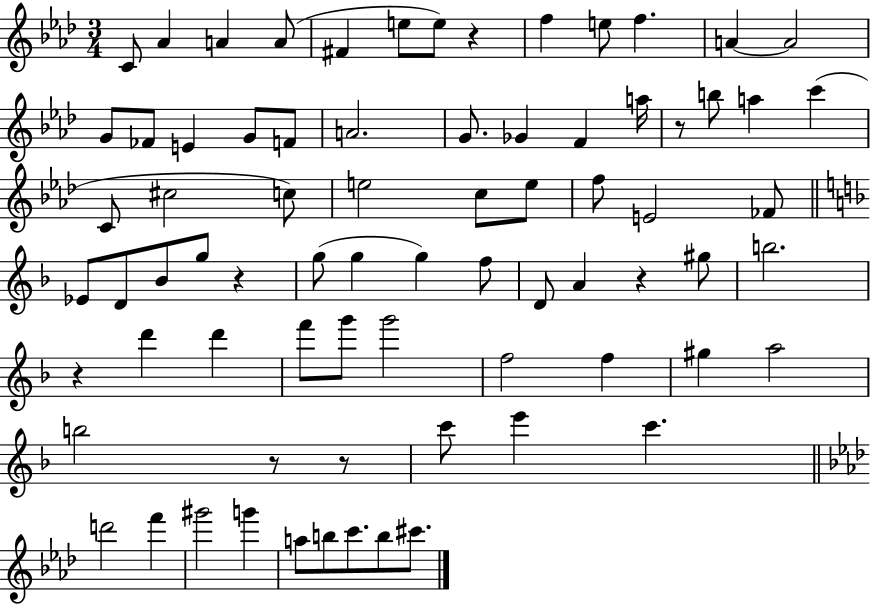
X:1
T:
M:3/4
L:1/8
K:Ab
C A2 =A2 (=A | ^F2 =e =e) z2 | f2 =e f3 | =A2- =A4 |
G _F =E2 G =F | =A6 | G3/2 _G2 F2 =a/2 | z =b =a2 (c'2 |
C ^c4 =c) | =e4 c =e | f =E4 _F ||
K:Dm
_E D B g z2 | (g g2 g2) f | D A2 z2 ^g | =b6 |
z2 d'2 d'2 | f' g' g'4 | f4 f2 | ^g2 a4 |
=b4 z z | c' e'2 c'3 ||
K:Ab
=d'4 f'2 | ^g'4 =g'2 | =a =b c'3/2 =b ^c'3/2 |]